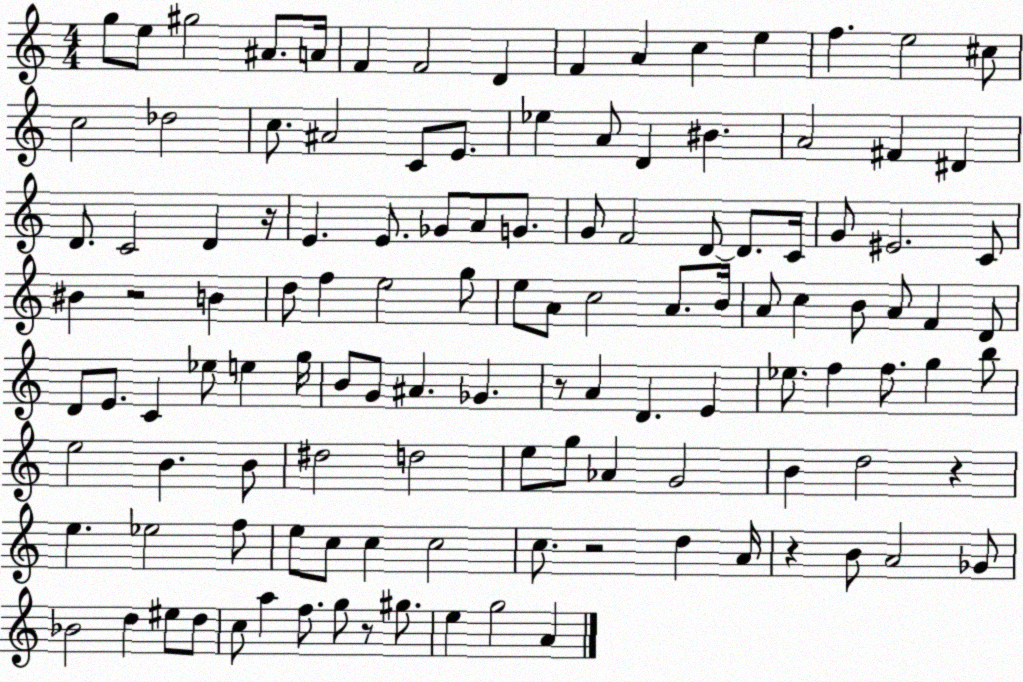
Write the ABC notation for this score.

X:1
T:
M:4/4
L:1/8
K:C
g e ^g4 ^A3/2 =A/2 | F2 F4 D2 | F2 A2 c2 e2 | f3 e4 ^c |
c4 _d4 | c3/2 ^A4 C E3/2 | _e2 A D2 ^B3 | A4 ^F2 ^D2 |
D3/2 C4 D2 z/2 | E3 E3/2 _G A =G3/2 | G F4 D- D3/2 C/2 | G ^E6 C |
^B2 z4 =B2 | d f2 e4 g | e A c4 A3/2 B/2 | A c2 B A F2 D |
D E3/2 C2 _e =e2 g/2 | B G ^A3 _G3 | z A2 D3 E2 | _e3/2 f2 f3/2 g2 b |
e4 B3 B | ^d4 =d4 | e g _A2 G4 | B2 d4 z2 |
e3 _e4 f | e c c2 c4 | c3/2 z4 d2 A/2 | z2 B A4 _G |
_B4 d2 ^e d | c a2 f3/2 g z ^g3/2 | e2 g4 A2 |]